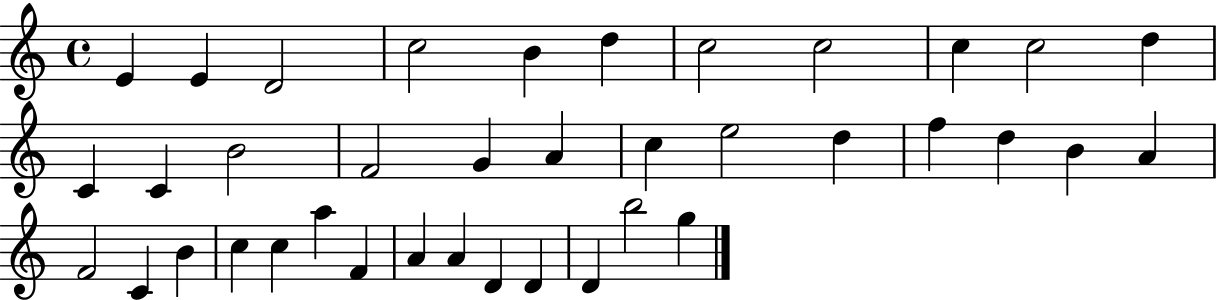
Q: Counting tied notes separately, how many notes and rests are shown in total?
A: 38